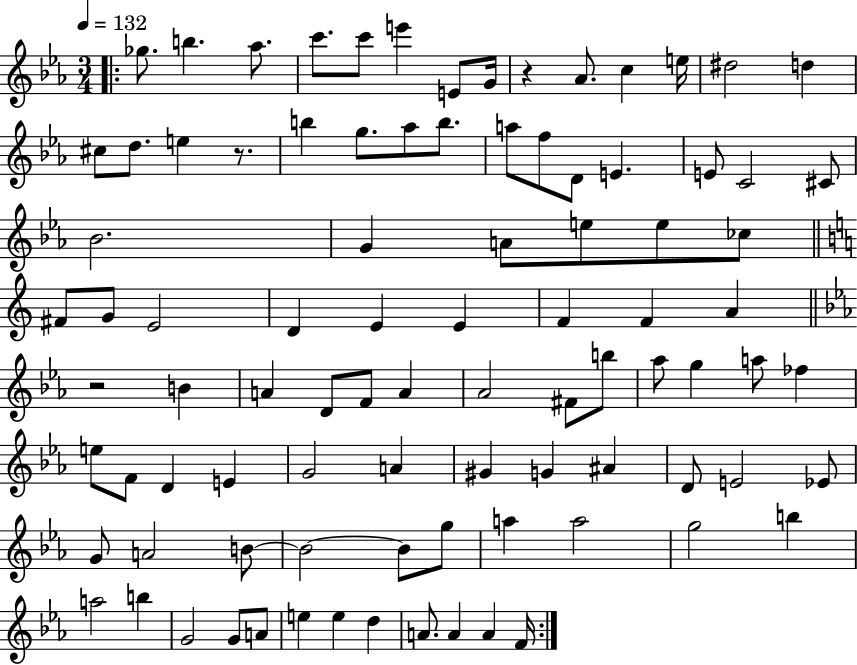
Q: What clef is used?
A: treble